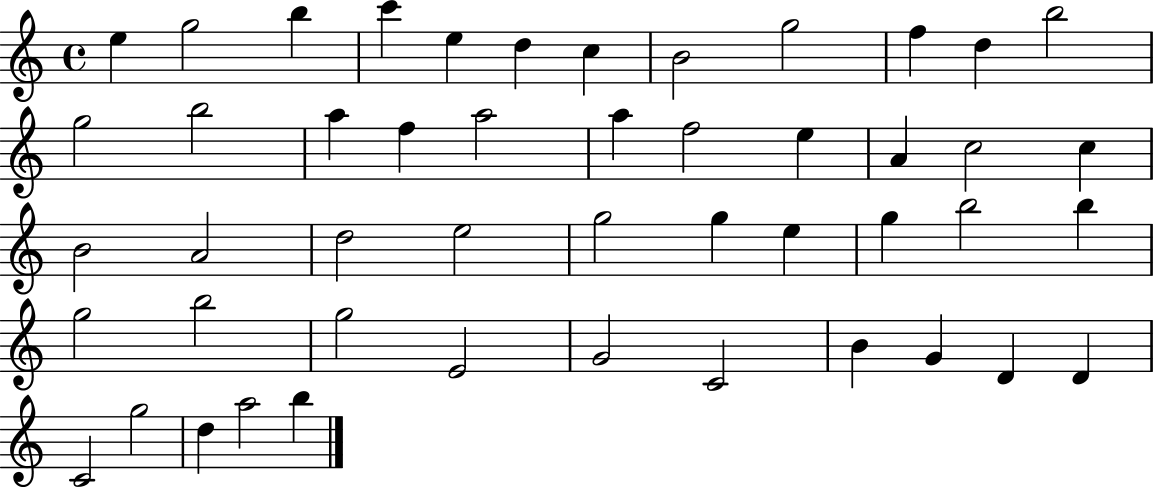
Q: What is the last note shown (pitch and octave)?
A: B5